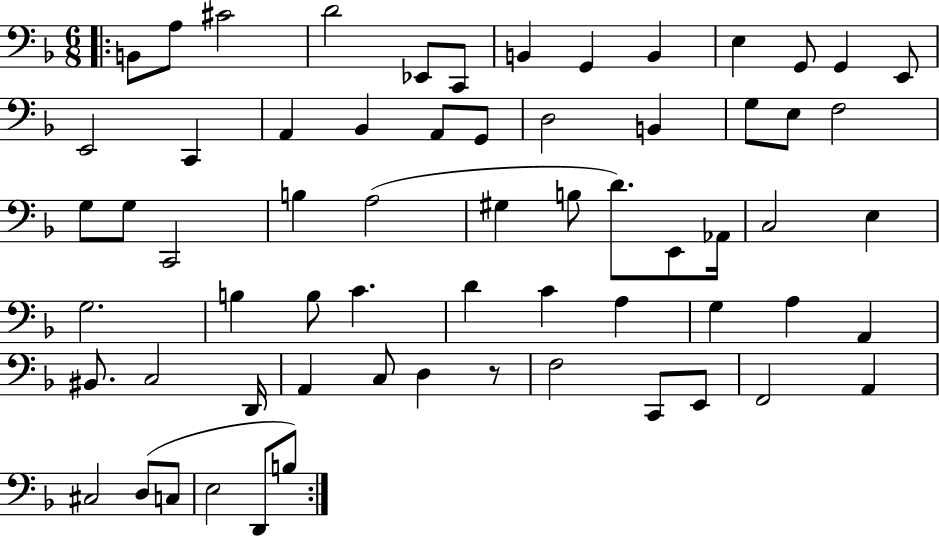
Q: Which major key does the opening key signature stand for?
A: F major